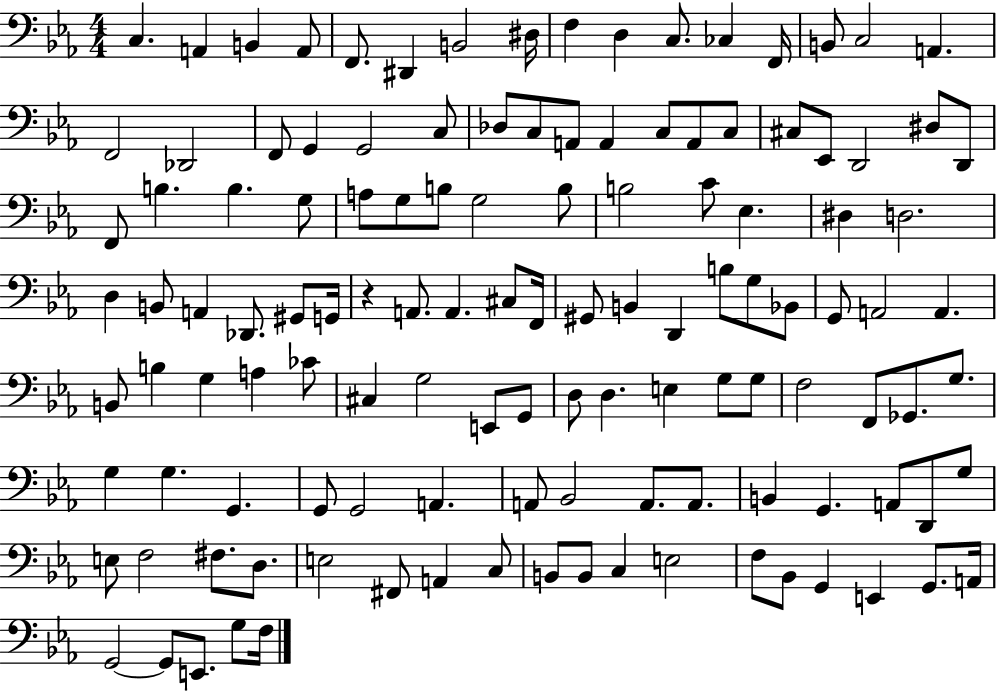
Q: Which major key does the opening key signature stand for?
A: Eb major